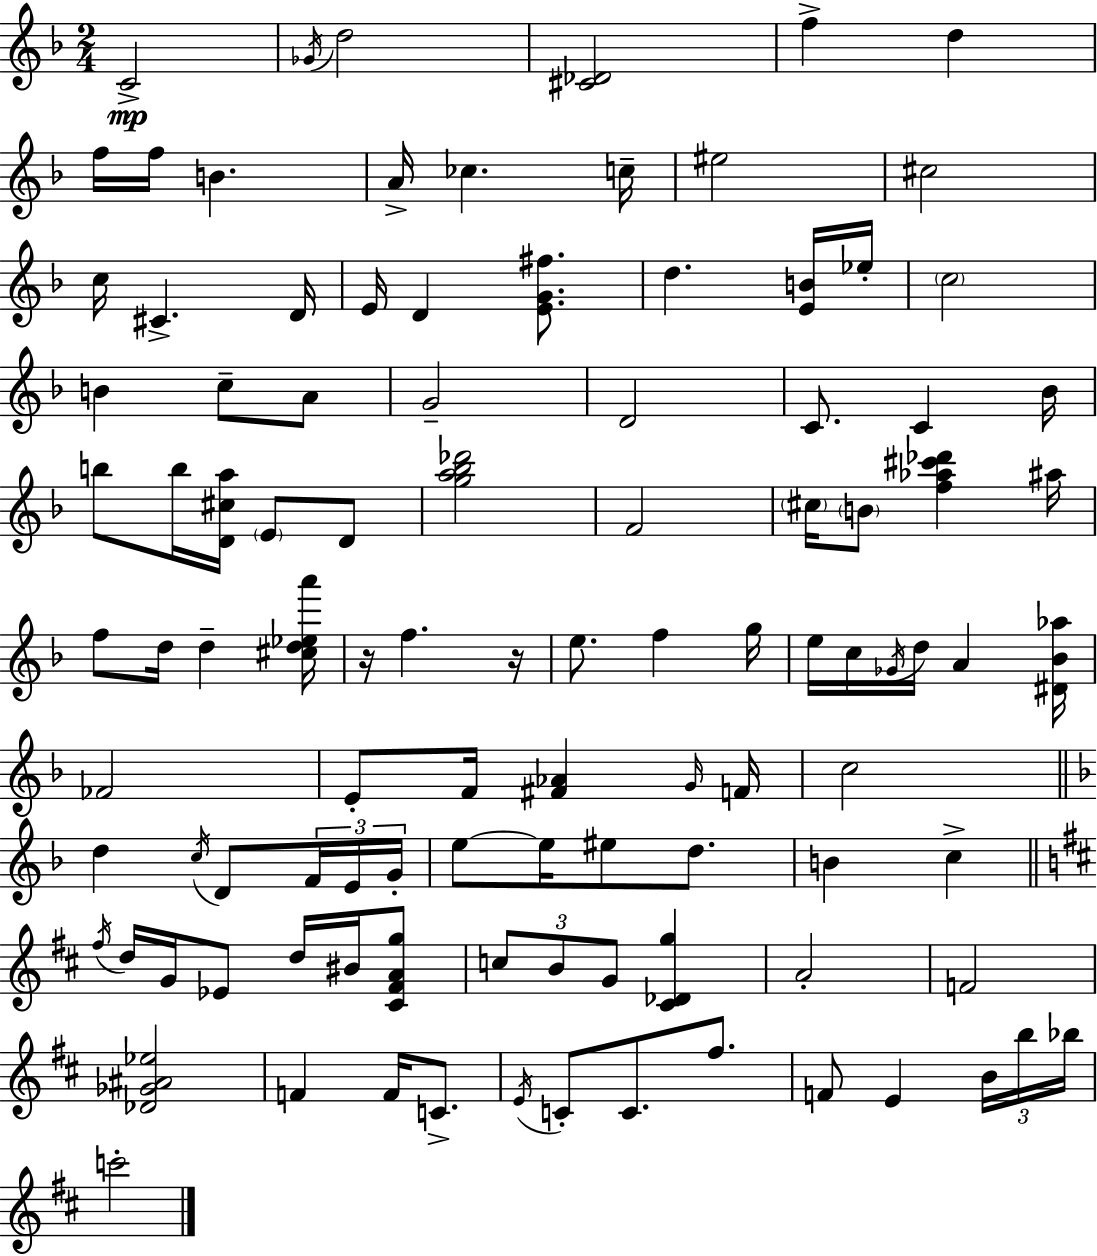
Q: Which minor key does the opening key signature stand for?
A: D minor